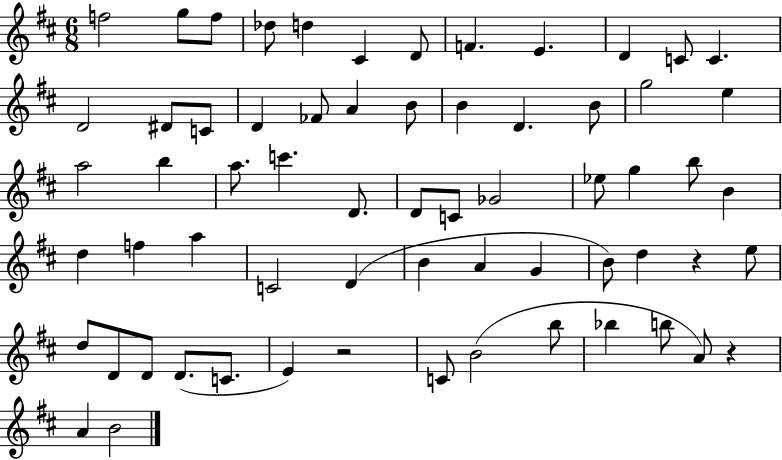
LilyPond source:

{
  \clef treble
  \numericTimeSignature
  \time 6/8
  \key d \major
  f''2 g''8 f''8 | des''8 d''4 cis'4 d'8 | f'4. e'4. | d'4 c'8 c'4. | \break d'2 dis'8 c'8 | d'4 fes'8 a'4 b'8 | b'4 d'4. b'8 | g''2 e''4 | \break a''2 b''4 | a''8. c'''4. d'8. | d'8 c'8 ges'2 | ees''8 g''4 b''8 b'4 | \break d''4 f''4 a''4 | c'2 d'4( | b'4 a'4 g'4 | b'8) d''4 r4 e''8 | \break d''8 d'8 d'8 d'8.( c'8. | e'4) r2 | c'8 b'2( b''8 | bes''4 b''8 a'8) r4 | \break a'4 b'2 | \bar "|."
}